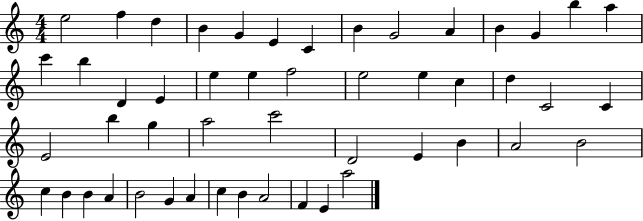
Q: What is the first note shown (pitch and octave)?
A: E5